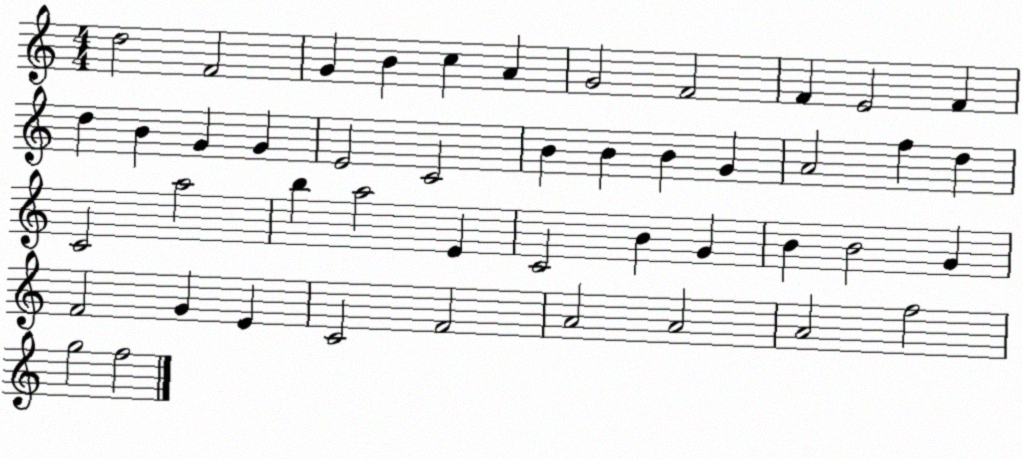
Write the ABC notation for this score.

X:1
T:
M:4/4
L:1/8
K:C
d4 F4 | G2 B2 c2 A2 | G4 F4 | F2 E4 F2 |
d2 B2 G2 G2 | E4 C4 | B2 B2 B2 G2 | A4 f2 d2 |
C4 a4 | b2 a4 E2 | C4 B2 G2 | B2 B4 G2 |
F4 G2 E2 | C4 F4 | A4 A4 | A4 f4 |
g4 f4 |]